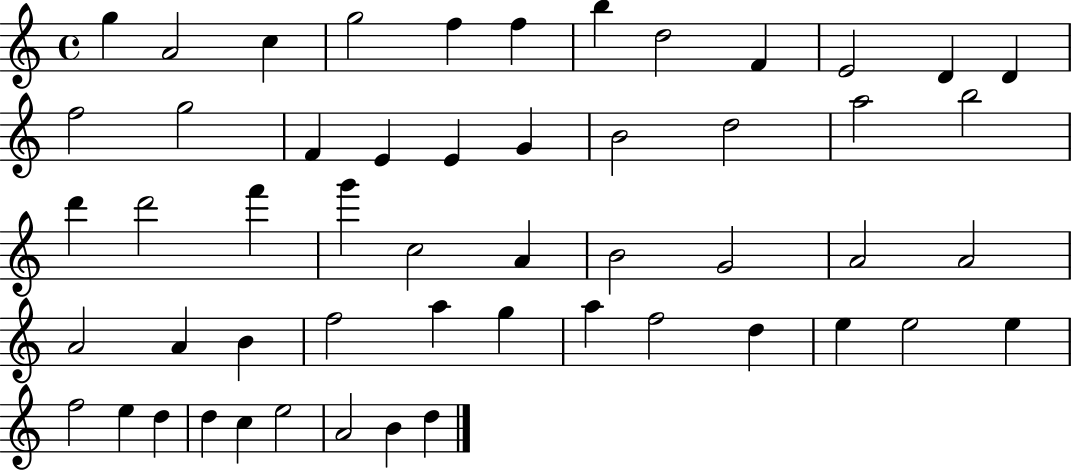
{
  \clef treble
  \time 4/4
  \defaultTimeSignature
  \key c \major
  g''4 a'2 c''4 | g''2 f''4 f''4 | b''4 d''2 f'4 | e'2 d'4 d'4 | \break f''2 g''2 | f'4 e'4 e'4 g'4 | b'2 d''2 | a''2 b''2 | \break d'''4 d'''2 f'''4 | g'''4 c''2 a'4 | b'2 g'2 | a'2 a'2 | \break a'2 a'4 b'4 | f''2 a''4 g''4 | a''4 f''2 d''4 | e''4 e''2 e''4 | \break f''2 e''4 d''4 | d''4 c''4 e''2 | a'2 b'4 d''4 | \bar "|."
}